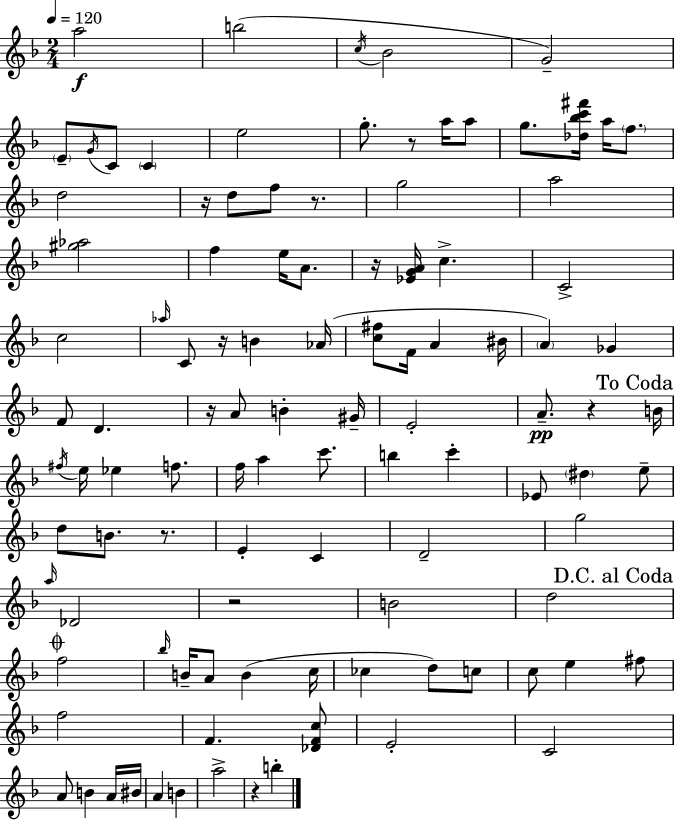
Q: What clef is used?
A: treble